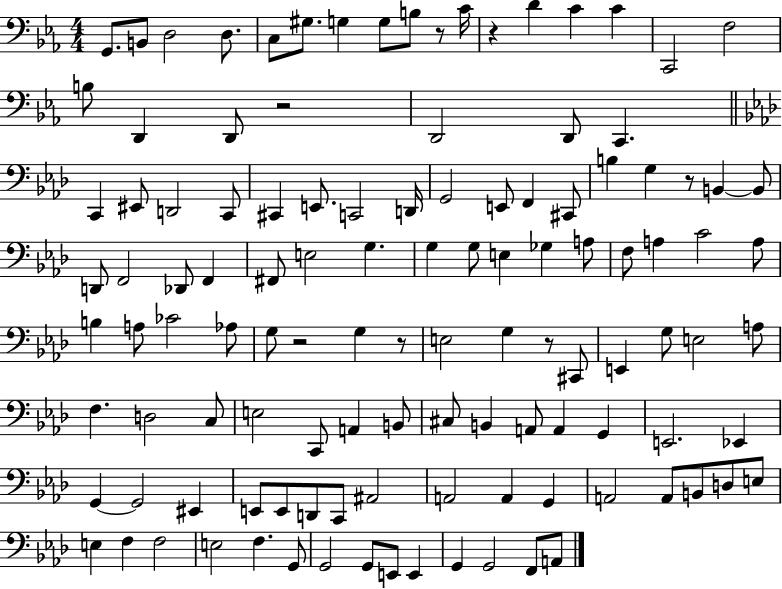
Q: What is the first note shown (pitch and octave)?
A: G2